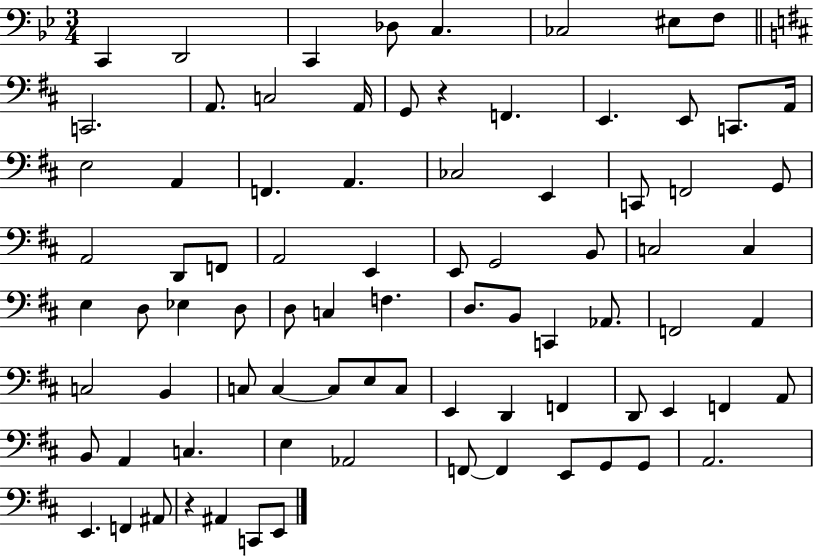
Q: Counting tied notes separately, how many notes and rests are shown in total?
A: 83